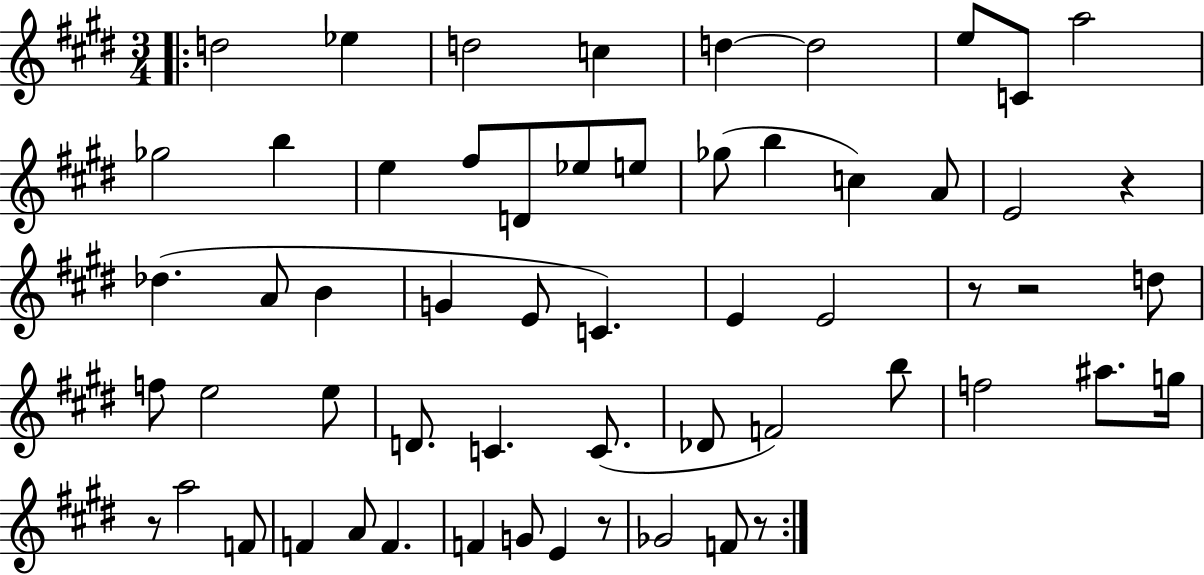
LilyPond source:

{
  \clef treble
  \numericTimeSignature
  \time 3/4
  \key e \major
  \repeat volta 2 { \bar ".|:" d''2 ees''4 | d''2 c''4 | d''4~ d''2 | e''8 c'8 a''2 | \break ges''2 b''4 | e''4 fis''8 d'8 ees''8 e''8 | ges''8( b''4 c''4) a'8 | e'2 r4 | \break des''4.( a'8 b'4 | g'4 e'8 c'4.) | e'4 e'2 | r8 r2 d''8 | \break f''8 e''2 e''8 | d'8. c'4. c'8.( | des'8 f'2) b''8 | f''2 ais''8. g''16 | \break r8 a''2 f'8 | f'4 a'8 f'4. | f'4 g'8 e'4 r8 | ges'2 f'8 r8 | \break }
}